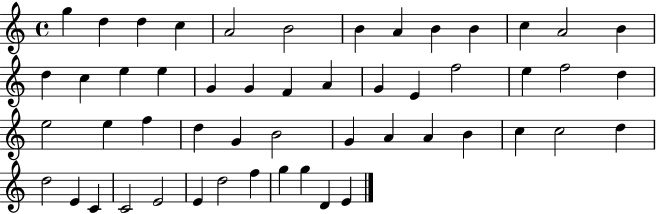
{
  \clef treble
  \time 4/4
  \defaultTimeSignature
  \key c \major
  g''4 d''4 d''4 c''4 | a'2 b'2 | b'4 a'4 b'4 b'4 | c''4 a'2 b'4 | \break d''4 c''4 e''4 e''4 | g'4 g'4 f'4 a'4 | g'4 e'4 f''2 | e''4 f''2 d''4 | \break e''2 e''4 f''4 | d''4 g'4 b'2 | g'4 a'4 a'4 b'4 | c''4 c''2 d''4 | \break d''2 e'4 c'4 | c'2 e'2 | e'4 d''2 f''4 | g''4 g''4 d'4 e'4 | \break \bar "|."
}